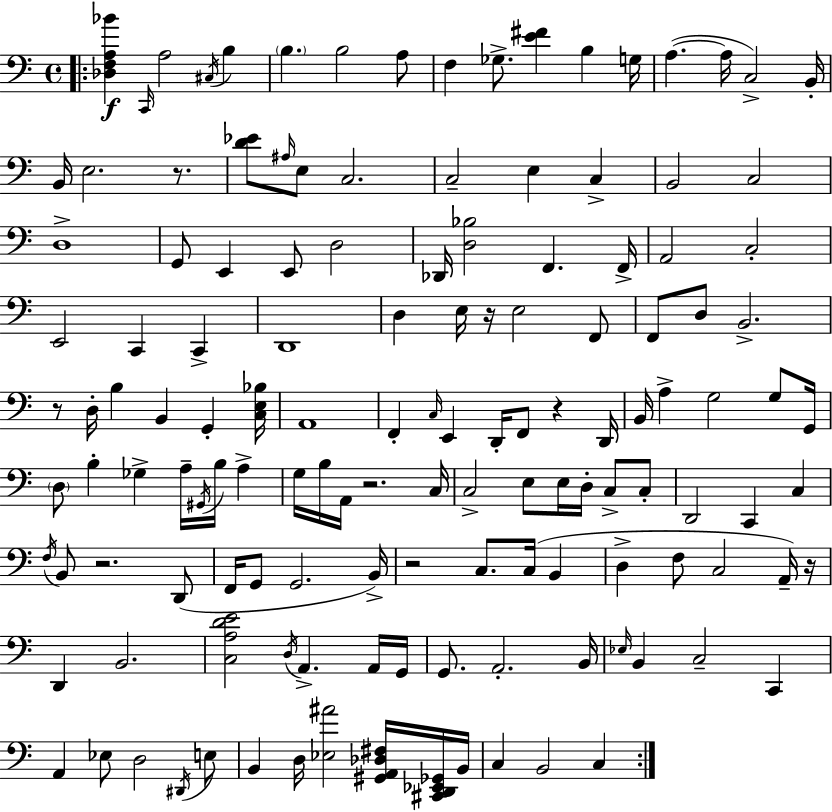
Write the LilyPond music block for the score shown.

{
  \clef bass
  \time 4/4
  \defaultTimeSignature
  \key a \minor
  \repeat volta 2 { \bar ".|:" <des f a bes'>4\f \grace { c,16 } a2 \acciaccatura { cis16 } b4 | \parenthesize b4. b2 a8 | f4 ges8.-> <e' fis'>4 b4 g16 | a4.~( a16 c2->) b,16-. | \break b,16 e2. r8. | <d' ees'>8 \grace { ais16 } e8 c2. | c2-- e4 c4-> | b,2 c2 | \break d1-> | g,8 e,4 e,8 d2 | des,16 <d bes>2 f,4. f,16-> | a,2 c2-. | \break e,2 c,4 c,4-> | d,1 | d4 e16 r16 e2 f,8 | f,8 d8 b,2.-> | \break r8 d16-. b4 b,4 g,4-. <c e bes>16 | a,1 | f,4-. \grace { c16 } e,4 d,16-. f,8 r4 d,16 | b,16 a4-> g2 g8 g,16 | \break \parenthesize d8 b4-. ges4-> a16-- \acciaccatura { gis,16 } b16 a4-> | g16 b16 a,16 r2. c16 | c2-> e8 e16 d16-. c8-> c8-. | d,2 c,4 c4 | \break \acciaccatura { f16 } b,8 r2. d,8( | f,16 g,8 g,2. b,16->) | r2 c8. c16( b,4 | d4-> f8 c2 a,16--) r16 | \break d,4 b,2. | <c a d' e'>2 \acciaccatura { d16 } a,4.-> a,16 g,16 | g,8. a,2.-. b,16 | \grace { ees16 } b,4 c2-- c,4 | \break a,4 ees8 d2 \acciaccatura { dis,16 } e8 | b,4 d16 <ees ais'>2 <gis, a, des fis>16 <cis, d, ees, ges,>16 b,16 | c4 b,2 c4 | }
}